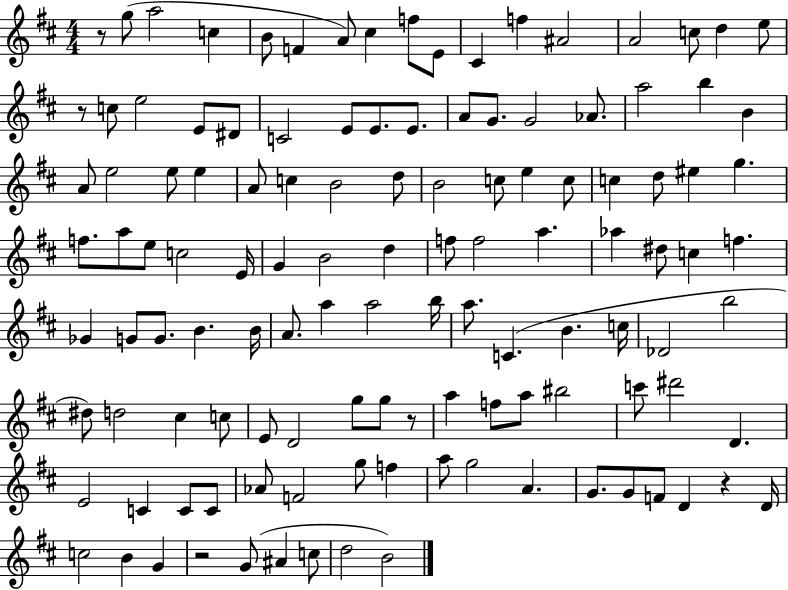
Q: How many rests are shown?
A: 5